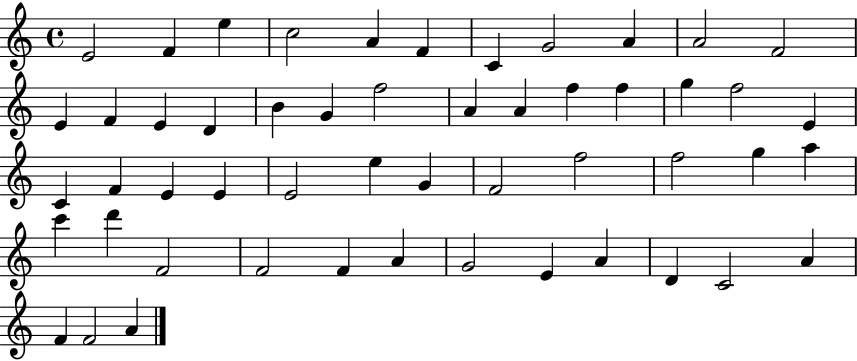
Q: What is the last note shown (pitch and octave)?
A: A4